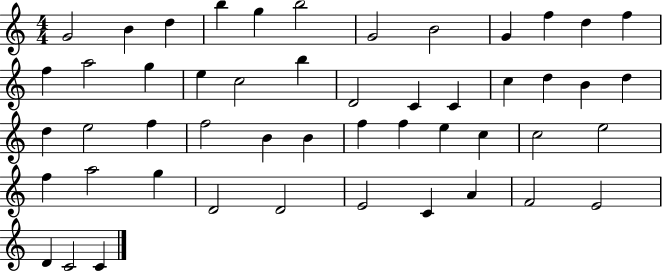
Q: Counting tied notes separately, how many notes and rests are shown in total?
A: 50